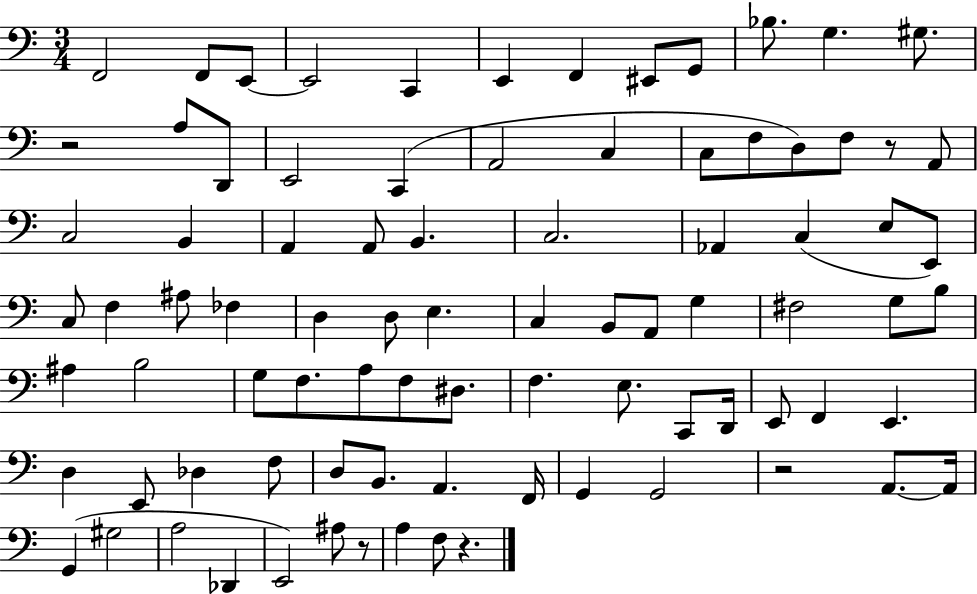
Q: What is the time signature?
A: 3/4